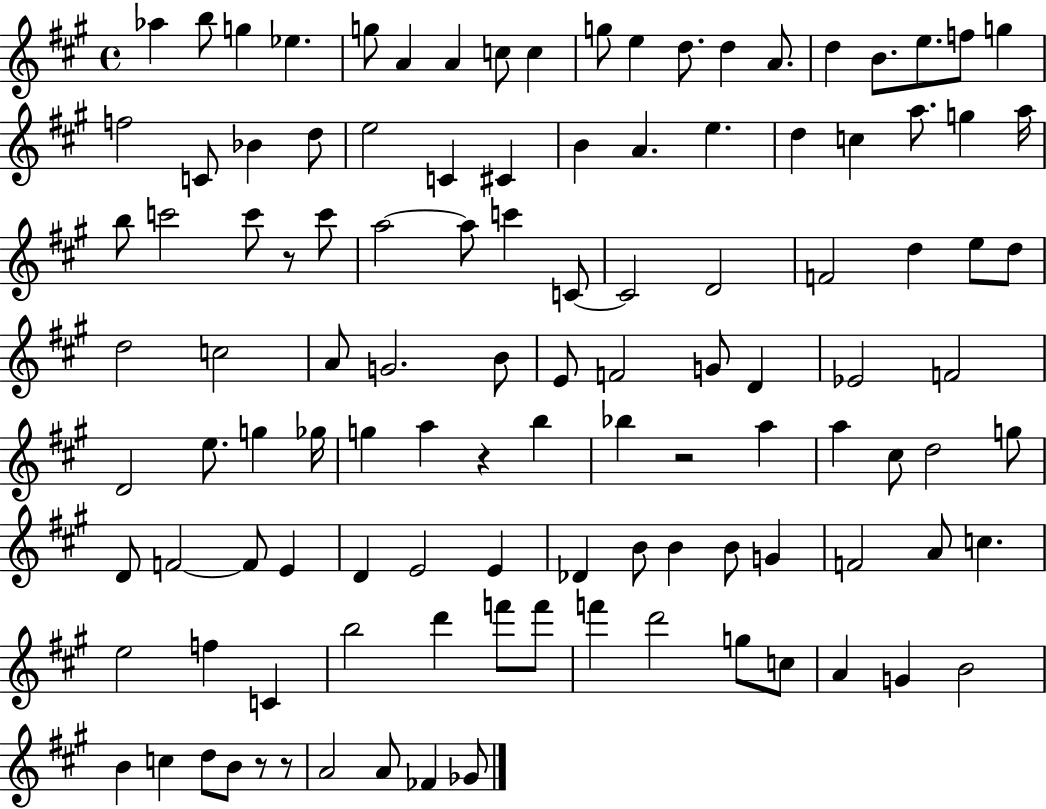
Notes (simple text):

Ab5/q B5/e G5/q Eb5/q. G5/e A4/q A4/q C5/e C5/q G5/e E5/q D5/e. D5/q A4/e. D5/q B4/e. E5/e. F5/e G5/q F5/h C4/e Bb4/q D5/e E5/h C4/q C#4/q B4/q A4/q. E5/q. D5/q C5/q A5/e. G5/q A5/s B5/e C6/h C6/e R/e C6/e A5/h A5/e C6/q C4/e C4/h D4/h F4/h D5/q E5/e D5/e D5/h C5/h A4/e G4/h. B4/e E4/e F4/h G4/e D4/q Eb4/h F4/h D4/h E5/e. G5/q Gb5/s G5/q A5/q R/q B5/q Bb5/q R/h A5/q A5/q C#5/e D5/h G5/e D4/e F4/h F4/e E4/q D4/q E4/h E4/q Db4/q B4/e B4/q B4/e G4/q F4/h A4/e C5/q. E5/h F5/q C4/q B5/h D6/q F6/e F6/e F6/q D6/h G5/e C5/e A4/q G4/q B4/h B4/q C5/q D5/e B4/e R/e R/e A4/h A4/e Fb4/q Gb4/e